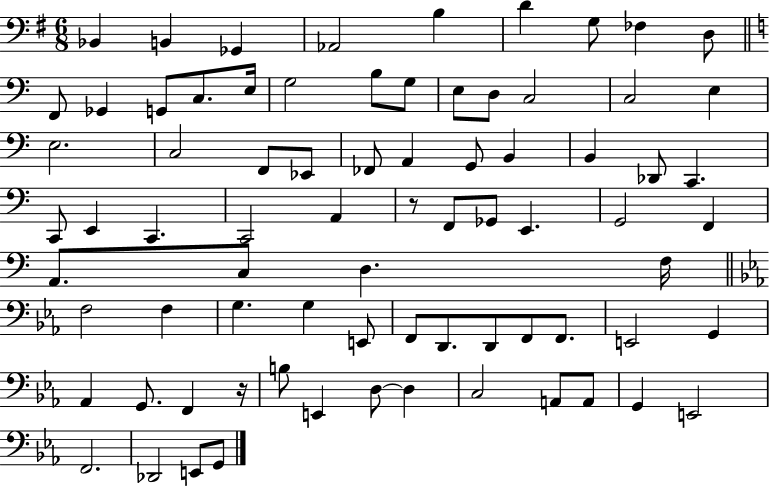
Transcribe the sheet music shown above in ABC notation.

X:1
T:
M:6/8
L:1/8
K:G clef=bass
_B,,2 =B,,2 _G,,2 | _A,,4 B,2 | D2 G, _F,2 D, ||
K:C clef=bass
F,, _G,,2 =G,, C,3/2 E,/2 | G,4 B, G, | E, D, C,4 | C,4 E,2 |
E,6 | C,4 F,, _E,, | _F,, A,,2 G,, B,,2 | B,,2 _D,, C,,3 |
C,, E,,2 C,,3 | C,,4 A,,2 | z F,, _G,, E,,3 | G,,4 F,,2 |
A,,3/2 C, D,3 F,/2 ||
K:Cm clef=bass
F,4 F,2 | G,3 G,2 =E,, | F,, D,,3/2 D,, F,, F,,3/2 | =E,,4 G,,2 |
A,,2 G,,3/2 F,,2 z/2 | =B, =E,,2 D,- D,2 | C,4 =A,, =A,, | G,,2 =E,,4 |
F,,6 | _D,,4 =E,, G,, |]